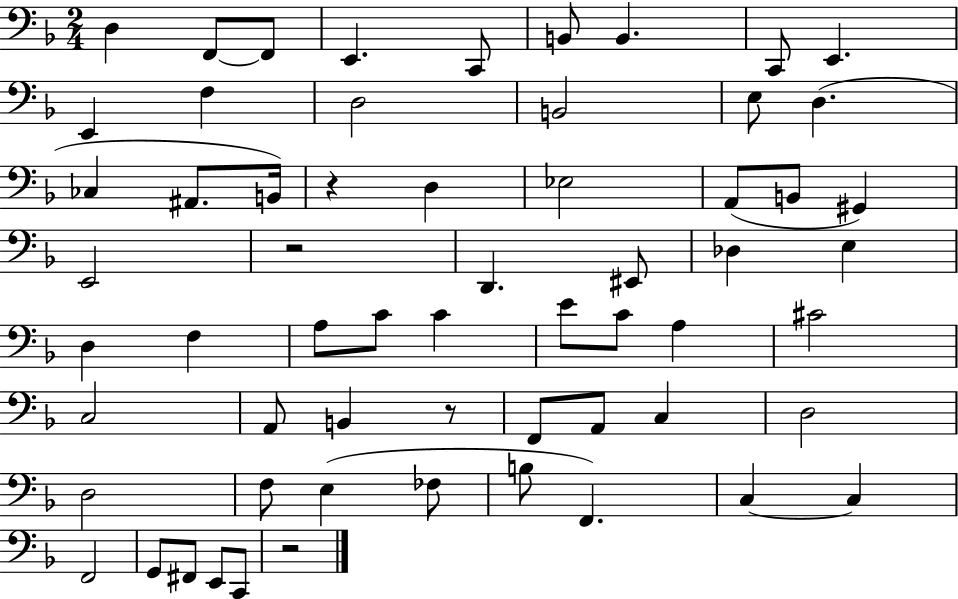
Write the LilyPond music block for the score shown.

{
  \clef bass
  \numericTimeSignature
  \time 2/4
  \key f \major
  d4 f,8~ f,8 | e,4. c,8 | b,8 b,4. | c,8 e,4. | \break e,4 f4 | d2 | b,2 | e8 d4.( | \break ces4 ais,8. b,16) | r4 d4 | ees2 | a,8( b,8 gis,4) | \break e,2 | r2 | d,4. eis,8 | des4 e4 | \break d4 f4 | a8 c'8 c'4 | e'8 c'8 a4 | cis'2 | \break c2 | a,8 b,4 r8 | f,8 a,8 c4 | d2 | \break d2 | f8 e4( fes8 | b8 f,4.) | c4~ c4 | \break f,2 | g,8 fis,8 e,8 c,8 | r2 | \bar "|."
}